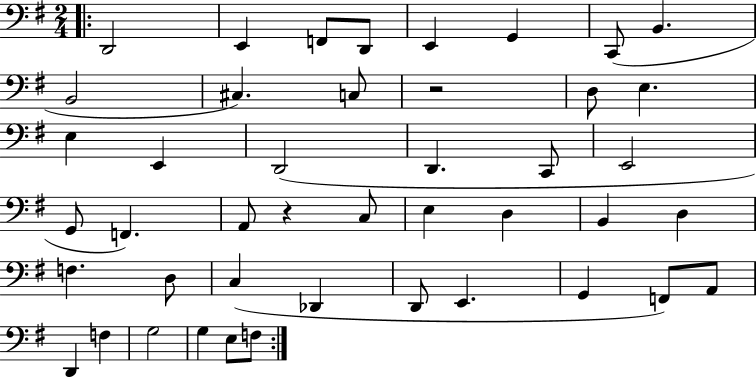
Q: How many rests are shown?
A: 2